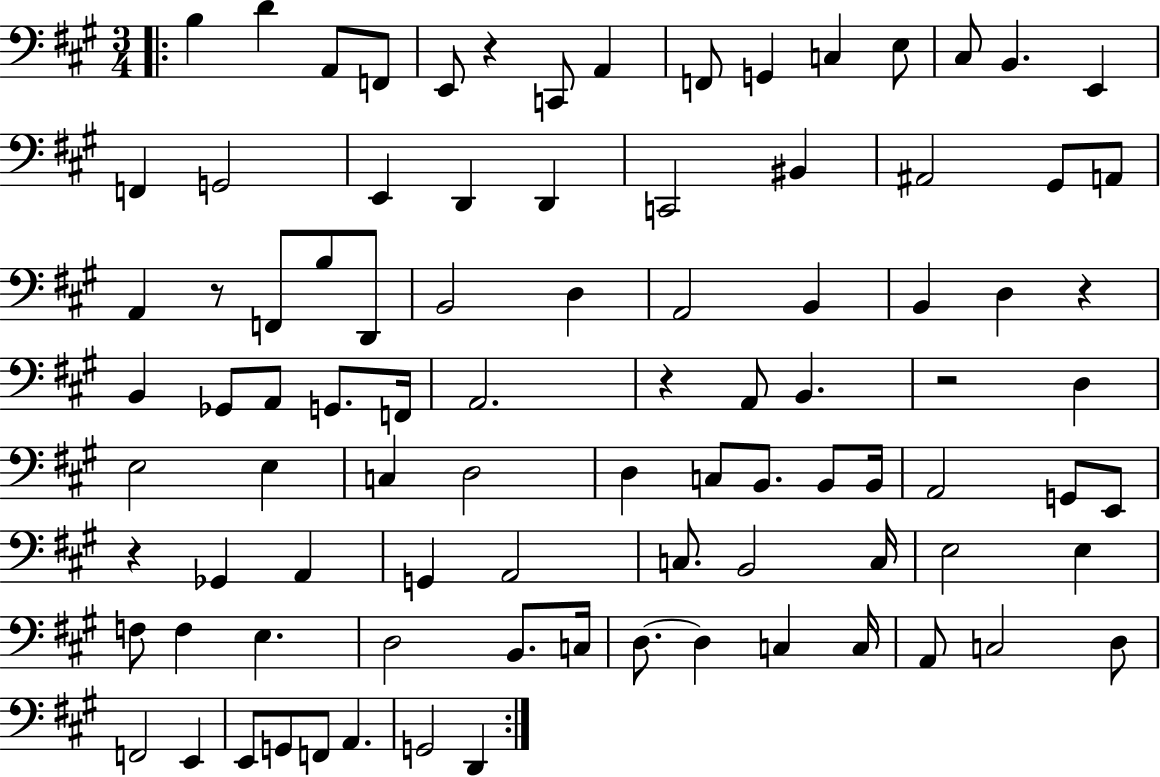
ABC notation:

X:1
T:
M:3/4
L:1/8
K:A clef=bass
|: B,2 D2 A,, =F,, | E,, z2 =C,, A,,2 | =F,, =G,,2 =C,2 E, | C, B,,3 E,,2 |
=F,,2 =G,,4 | E,,2 D,,2 D,,2 | =C,,4 ^B,,2 | ^A,,4 G,, =A,, |
A,,2 z =F,, B, D,, | B,,4 D,2 | A,,4 B,,2 | B,,2 D,2 z2 |
B,,2 _G,, A,, =G,,3/2 =F,,/2 | A,,6 | z2 A,, B,,3 | z4 D,2 |
E,4 E,2 | =C,2 D,4 | D,2 =C, B,,3/2 B,, B,,/2 | A,,4 =G,, E,, |
z2 _G,,2 A,,2 | =G,,2 A,,4 | =C,3/2 B,,4 =C,/2 | E,4 E,2 |
=F, =F,2 E,3 | D,4 B,,3/2 =C,/2 | D,3/2- D,2 =C,2 =C,/2 | A,, =C,4 D, |
=F,,4 E,,2 | E,, =G,, =F,, A,,3 | =G,,4 D,,2 :|